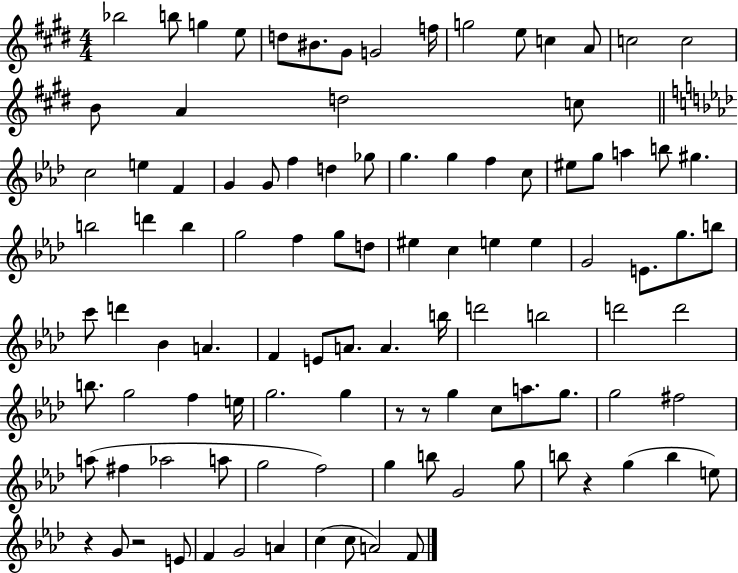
{
  \clef treble
  \numericTimeSignature
  \time 4/4
  \key e \major
  bes''2 b''8 g''4 e''8 | d''8 bis'8. gis'8 g'2 f''16 | g''2 e''8 c''4 a'8 | c''2 c''2 | \break b'8 a'4 d''2 c''8 | \bar "||" \break \key aes \major c''2 e''4 f'4 | g'4 g'8 f''4 d''4 ges''8 | g''4. g''4 f''4 c''8 | eis''8 g''8 a''4 b''8 gis''4. | \break b''2 d'''4 b''4 | g''2 f''4 g''8 d''8 | eis''4 c''4 e''4 e''4 | g'2 e'8. g''8. b''8 | \break c'''8 d'''4 bes'4 a'4. | f'4 e'8 a'8. a'4. b''16 | d'''2 b''2 | d'''2 d'''2 | \break b''8. g''2 f''4 e''16 | g''2. g''4 | r8 r8 g''4 c''8 a''8. g''8. | g''2 fis''2 | \break a''8( fis''4 aes''2 a''8 | g''2 f''2) | g''4 b''8 g'2 g''8 | b''8 r4 g''4( b''4 e''8) | \break r4 g'8 r2 e'8 | f'4 g'2 a'4 | c''4( c''8 a'2) f'8 | \bar "|."
}